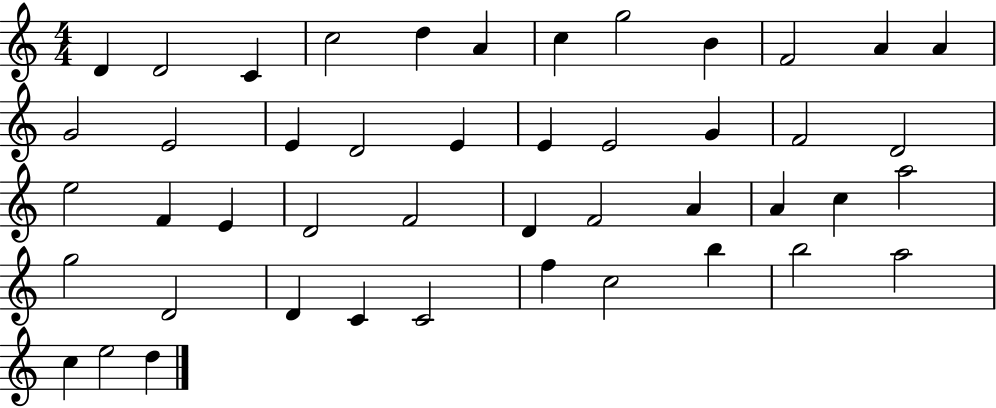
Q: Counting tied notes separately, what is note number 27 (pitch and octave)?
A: F4